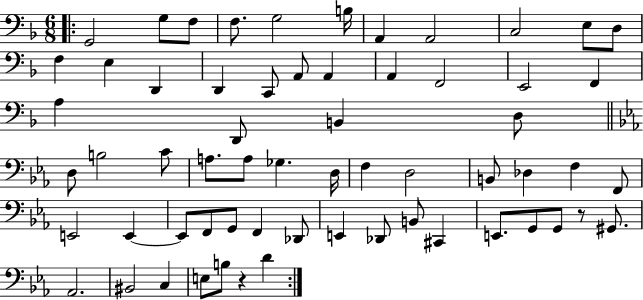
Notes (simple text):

G2/h G3/e F3/e F3/e. G3/h B3/s A2/q A2/h C3/h E3/e D3/e F3/q E3/q D2/q D2/q C2/e A2/e A2/q A2/q F2/h E2/h F2/q A3/q D2/e B2/q D3/e D3/e B3/h C4/e A3/e. A3/e Gb3/q. D3/s F3/q D3/h B2/e Db3/q F3/q F2/e E2/h E2/q E2/e F2/e G2/e F2/q Db2/e E2/q Db2/e B2/e C#2/q E2/e. G2/e G2/e R/e G#2/e. Ab2/h. B#2/h C3/q E3/e B3/e R/q D4/q